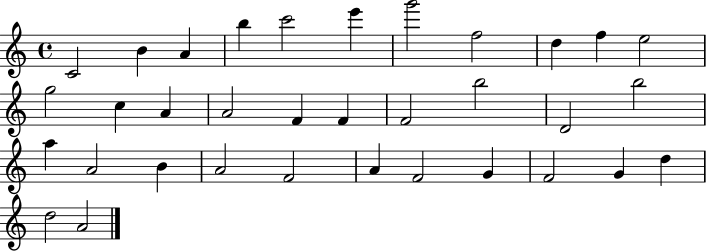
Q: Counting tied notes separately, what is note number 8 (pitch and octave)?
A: F5